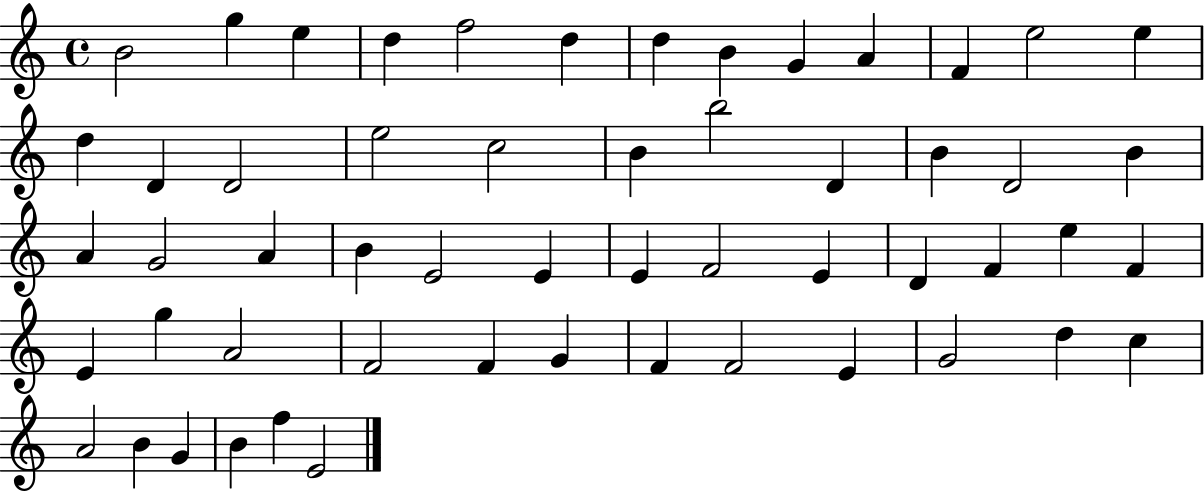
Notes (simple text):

B4/h G5/q E5/q D5/q F5/h D5/q D5/q B4/q G4/q A4/q F4/q E5/h E5/q D5/q D4/q D4/h E5/h C5/h B4/q B5/h D4/q B4/q D4/h B4/q A4/q G4/h A4/q B4/q E4/h E4/q E4/q F4/h E4/q D4/q F4/q E5/q F4/q E4/q G5/q A4/h F4/h F4/q G4/q F4/q F4/h E4/q G4/h D5/q C5/q A4/h B4/q G4/q B4/q F5/q E4/h